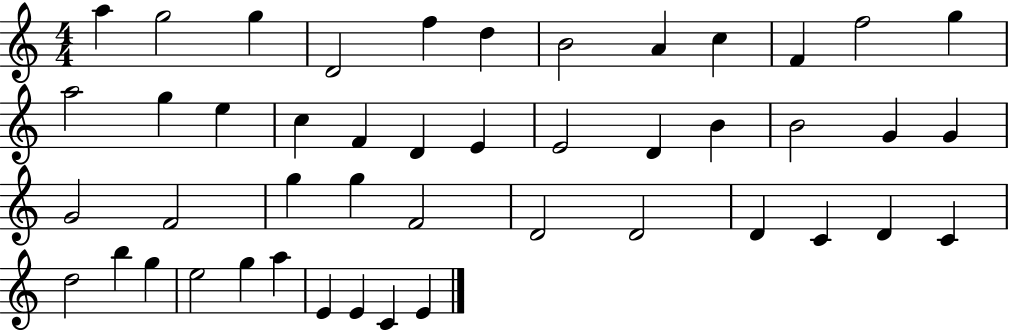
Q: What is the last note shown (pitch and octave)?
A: E4